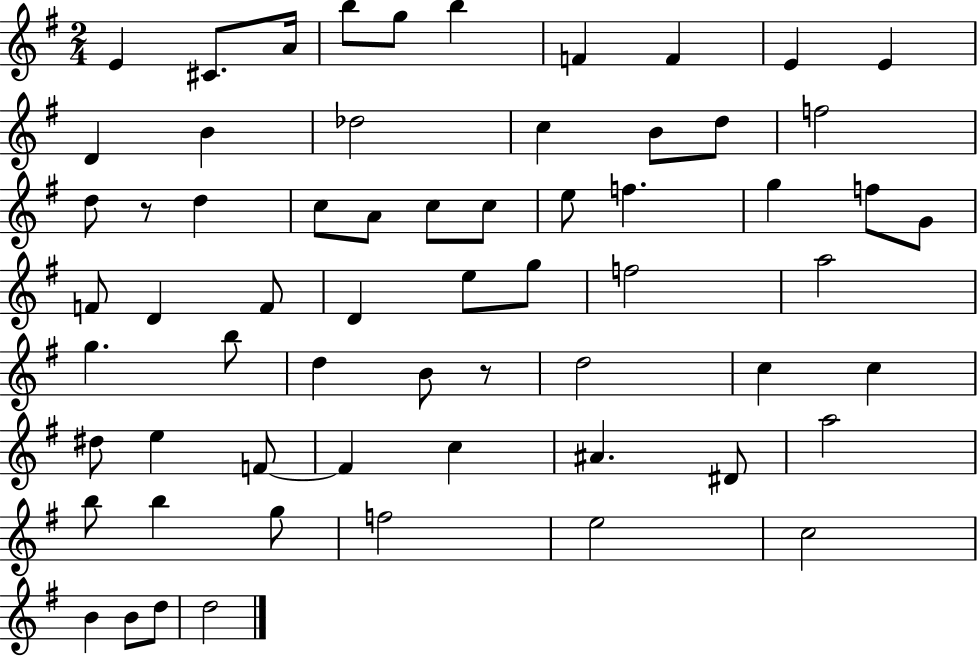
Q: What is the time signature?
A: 2/4